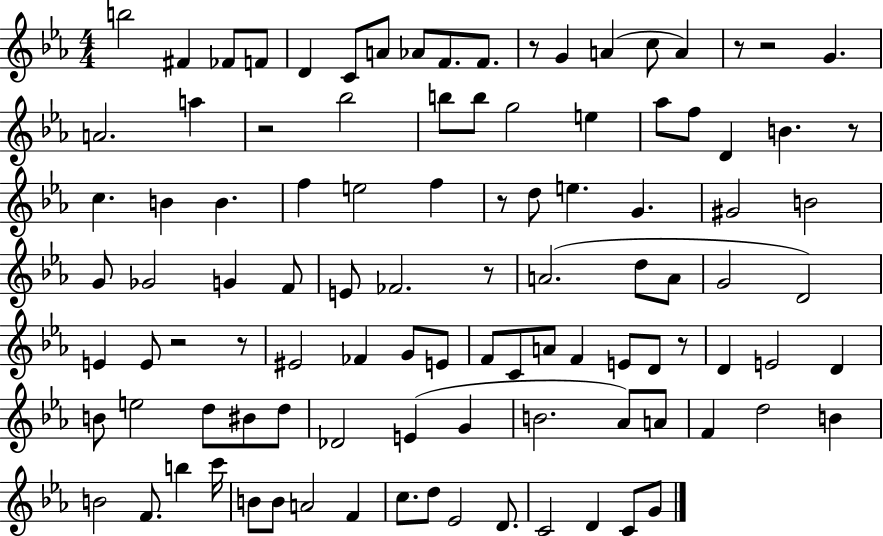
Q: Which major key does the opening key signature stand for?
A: Eb major